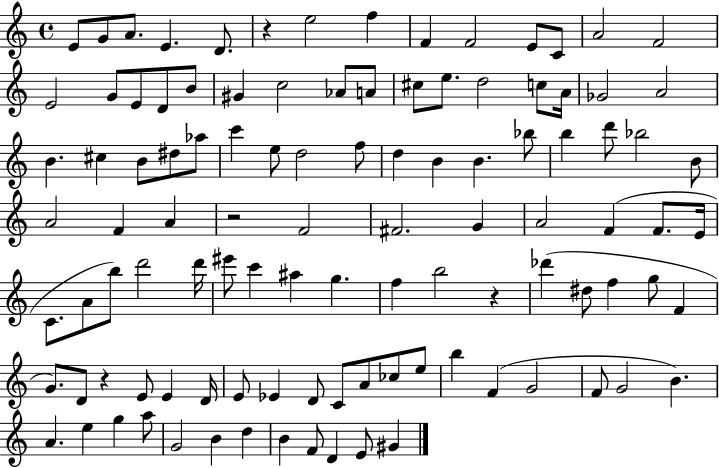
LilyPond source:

{
  \clef treble
  \time 4/4
  \defaultTimeSignature
  \key c \major
  e'8 g'8 a'8. e'4. d'8. | r4 e''2 f''4 | f'4 f'2 e'8 c'8 | a'2 f'2 | \break e'2 g'8 e'8 d'8 b'8 | gis'4 c''2 aes'8 a'8 | cis''8 e''8. d''2 c''8 a'16 | ges'2 a'2 | \break b'4. cis''4 b'8 dis''8 aes''8 | c'''4 e''8 d''2 f''8 | d''4 b'4 b'4. bes''8 | b''4 d'''8 bes''2 b'8 | \break a'2 f'4 a'4 | r2 f'2 | fis'2. g'4 | a'2 f'4( f'8. e'16 | \break c'8. a'8 b''8) d'''2 d'''16 | eis'''8 c'''4 ais''4 g''4. | f''4 b''2 r4 | des'''4( dis''8 f''4 g''8 f'4 | \break g'8.) d'8 r4 e'8 e'4 d'16 | e'8 ees'4 d'8 c'8 a'8 ces''8 e''8 | b''4 f'4( g'2 | f'8 g'2 b'4.) | \break a'4. e''4 g''4 a''8 | g'2 b'4 d''4 | b'4 f'8 d'4 e'8 gis'4 | \bar "|."
}